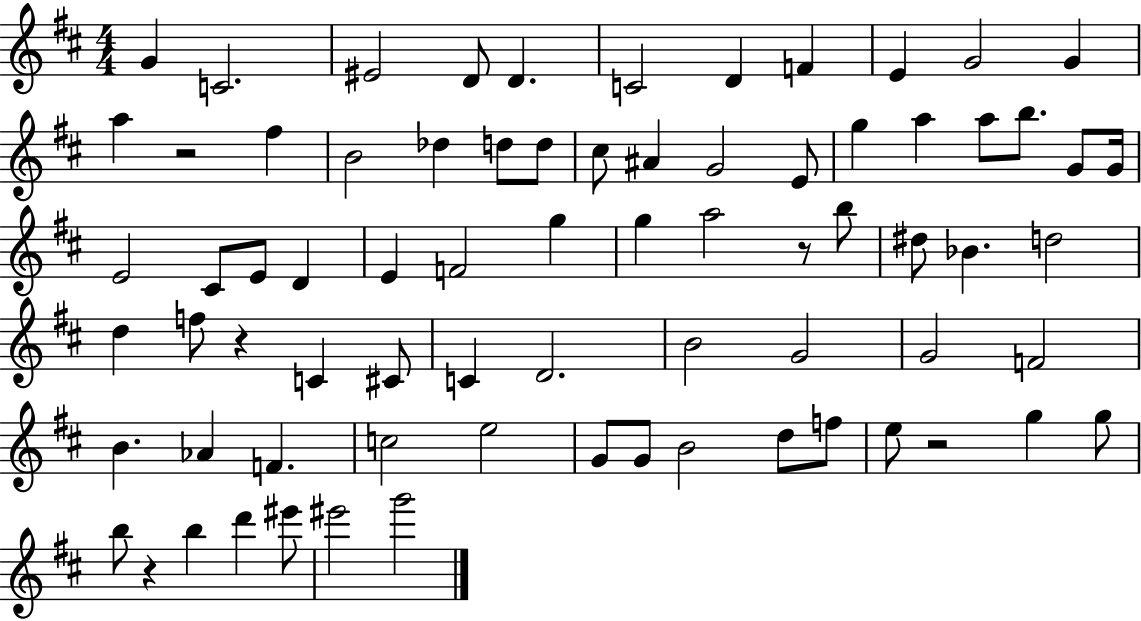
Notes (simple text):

G4/q C4/h. E#4/h D4/e D4/q. C4/h D4/q F4/q E4/q G4/h G4/q A5/q R/h F#5/q B4/h Db5/q D5/e D5/e C#5/e A#4/q G4/h E4/e G5/q A5/q A5/e B5/e. G4/e G4/s E4/h C#4/e E4/e D4/q E4/q F4/h G5/q G5/q A5/h R/e B5/e D#5/e Bb4/q. D5/h D5/q F5/e R/q C4/q C#4/e C4/q D4/h. B4/h G4/h G4/h F4/h B4/q. Ab4/q F4/q. C5/h E5/h G4/e G4/e B4/h D5/e F5/e E5/e R/h G5/q G5/e B5/e R/q B5/q D6/q E#6/e E#6/h G6/h